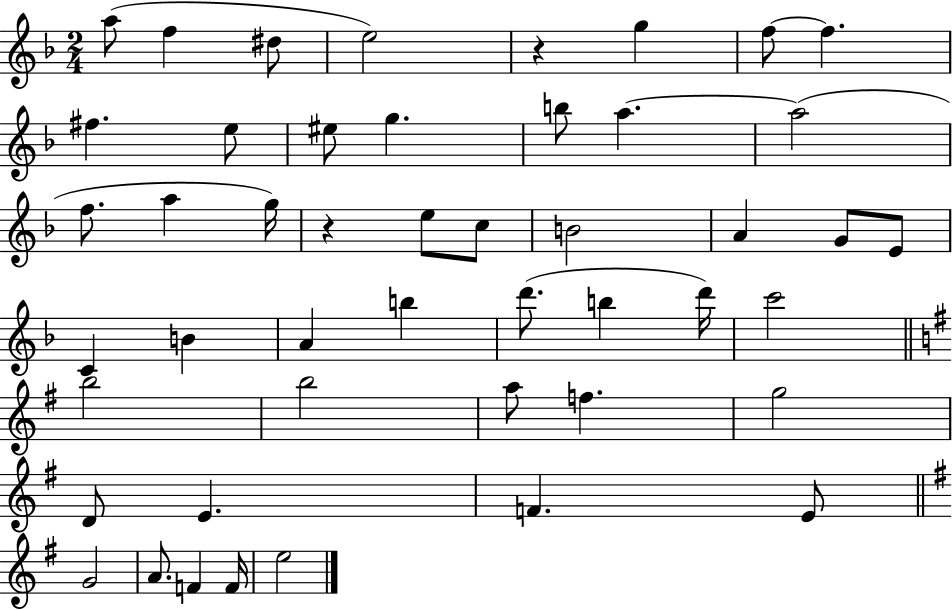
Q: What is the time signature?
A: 2/4